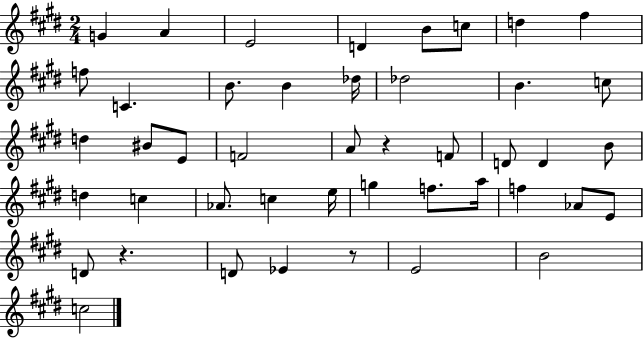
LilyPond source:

{
  \clef treble
  \numericTimeSignature
  \time 2/4
  \key e \major
  g'4 a'4 | e'2 | d'4 b'8 c''8 | d''4 fis''4 | \break f''8 c'4. | b'8. b'4 des''16 | des''2 | b'4. c''8 | \break d''4 bis'8 e'8 | f'2 | a'8 r4 f'8 | d'8 d'4 b'8 | \break d''4 c''4 | aes'8. c''4 e''16 | g''4 f''8. a''16 | f''4 aes'8 e'8 | \break d'8 r4. | d'8 ees'4 r8 | e'2 | b'2 | \break c''2 | \bar "|."
}